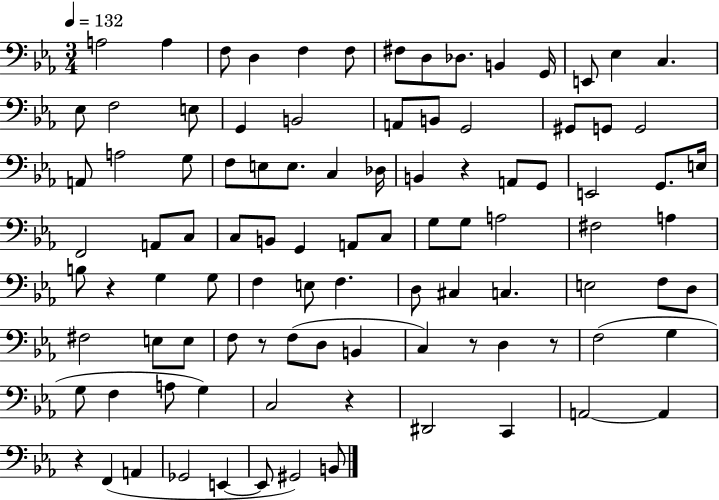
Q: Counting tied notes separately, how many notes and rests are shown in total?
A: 98